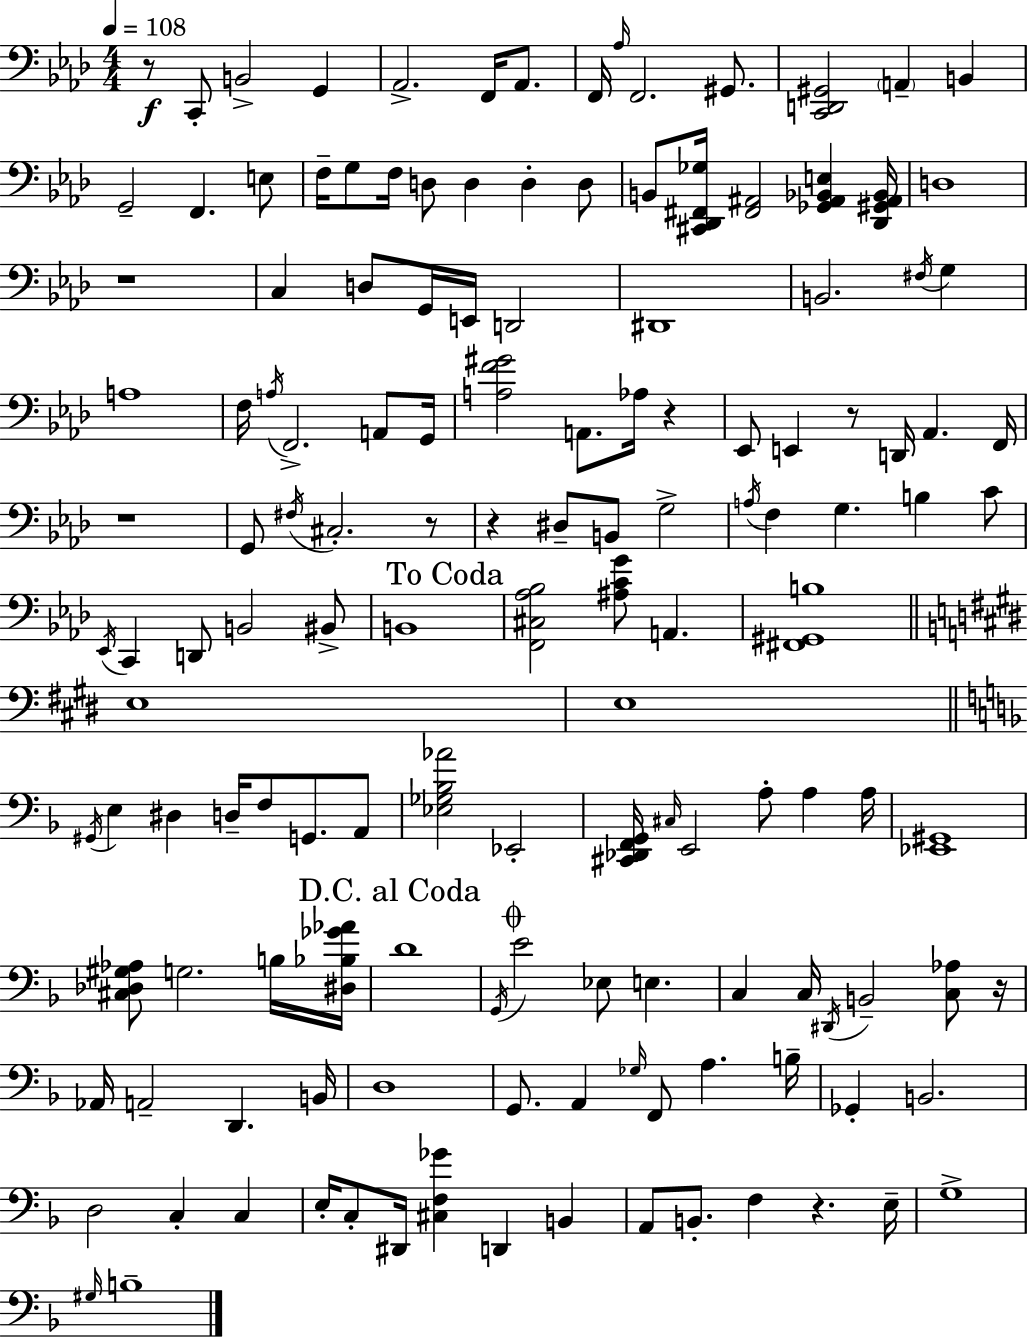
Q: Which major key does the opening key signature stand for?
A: Ab major